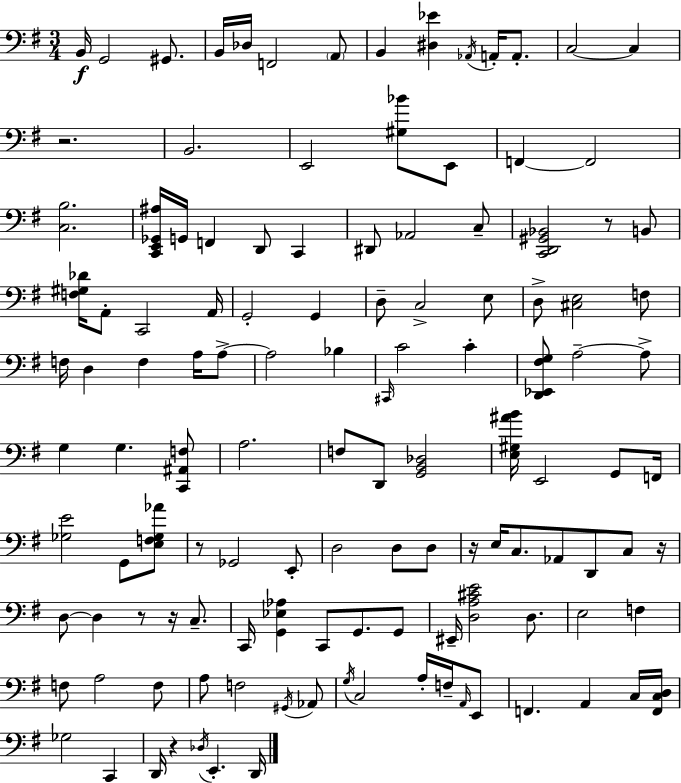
B2/s G2/h G#2/e. B2/s Db3/s F2/h A2/e B2/q [D#3,Eb4]/q {Ab2/s} A2/s A2/e. C3/h C3/q R/h. B2/h. E2/h [G#3,Bb4]/e E2/e F2/q F2/h [C3,B3]/h. [C2,E2,Gb2,A#3]/s G2/s F2/q D2/e C2/q D#2/e Ab2/h C3/e [C2,D2,G#2,Bb2]/h R/e B2/e [F3,G#3,Db4]/s A2/e C2/h A2/s G2/h G2/q D3/e C3/h E3/e D3/e [C#3,E3]/h F3/e F3/s D3/q F3/q A3/s A3/e A3/h Bb3/q {C#2/s} C4/h C4/q [D2,Eb2,F#3,G3]/e A3/h A3/e G3/q G3/q. [C2,A#2,F3]/e A3/h. F3/e D2/e [G2,B2,Db3]/h [E3,G#3,A#4,B4]/s E2/h G2/e F2/s [Gb3,E4]/h G2/e [E3,F3,Gb3,Ab4]/e R/e Gb2/h E2/e D3/h D3/e D3/e R/s E3/s C3/e. Ab2/e D2/e C3/e R/s D3/e D3/q R/e R/s C3/e. C2/s [G2,Eb3,Ab3]/q C2/e G2/e. G2/e E#2/s [D3,A3,C#4,E4]/h D3/e. E3/h F3/q F3/e A3/h F3/e A3/e F3/h {G#2/s} Ab2/e {G3/s} C3/h A3/s F3/s {A2/s} E2/e F2/q. A2/q C3/s [F2,C3,D3]/s Gb3/h C2/q D2/s R/q {Db3/s} E2/q. D2/s